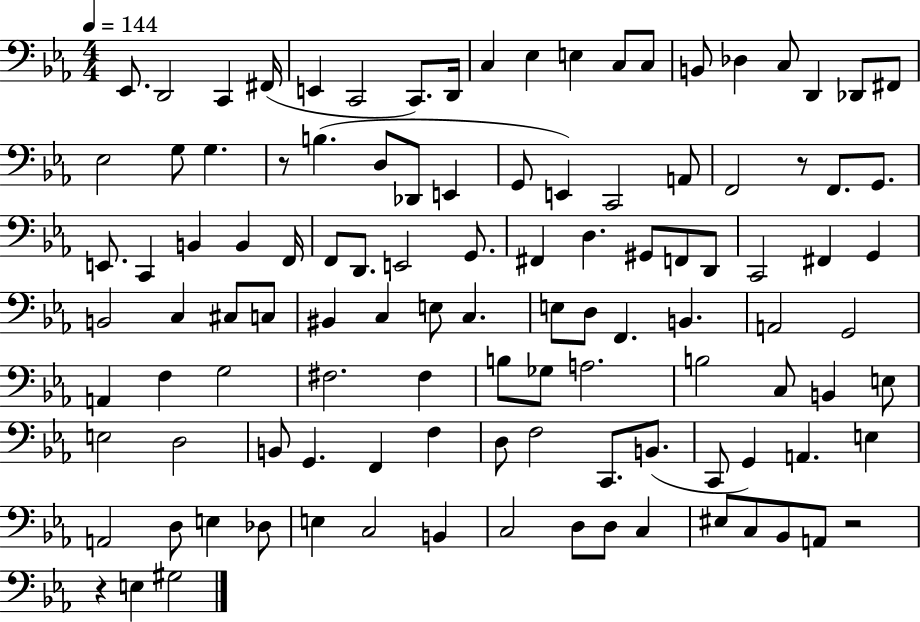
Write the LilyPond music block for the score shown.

{
  \clef bass
  \numericTimeSignature
  \time 4/4
  \key ees \major
  \tempo 4 = 144
  ees,8. d,2 c,4 fis,16( | e,4 c,2 c,8.) d,16 | c4 ees4 e4 c8 c8 | b,8 des4 c8 d,4 des,8 fis,8 | \break ees2 g8 g4. | r8 b4.( d8 des,8 e,4 | g,8 e,4) c,2 a,8 | f,2 r8 f,8. g,8. | \break e,8. c,4 b,4 b,4 f,16 | f,8 d,8. e,2 g,8. | fis,4 d4. gis,8 f,8 d,8 | c,2 fis,4 g,4 | \break b,2 c4 cis8 c8 | bis,4 c4 e8 c4. | e8 d8 f,4. b,4. | a,2 g,2 | \break a,4 f4 g2 | fis2. fis4 | b8 ges8 a2. | b2 c8 b,4 e8 | \break e2 d2 | b,8 g,4. f,4 f4 | d8 f2 c,8. b,8.( | c,8 g,4) a,4. e4 | \break a,2 d8 e4 des8 | e4 c2 b,4 | c2 d8 d8 c4 | eis8 c8 bes,8 a,8 r2 | \break r4 e4 gis2 | \bar "|."
}